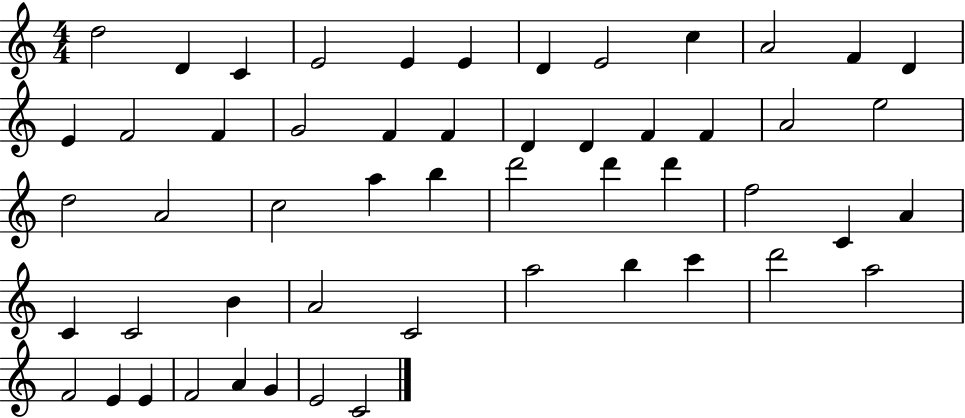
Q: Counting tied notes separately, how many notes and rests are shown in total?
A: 53